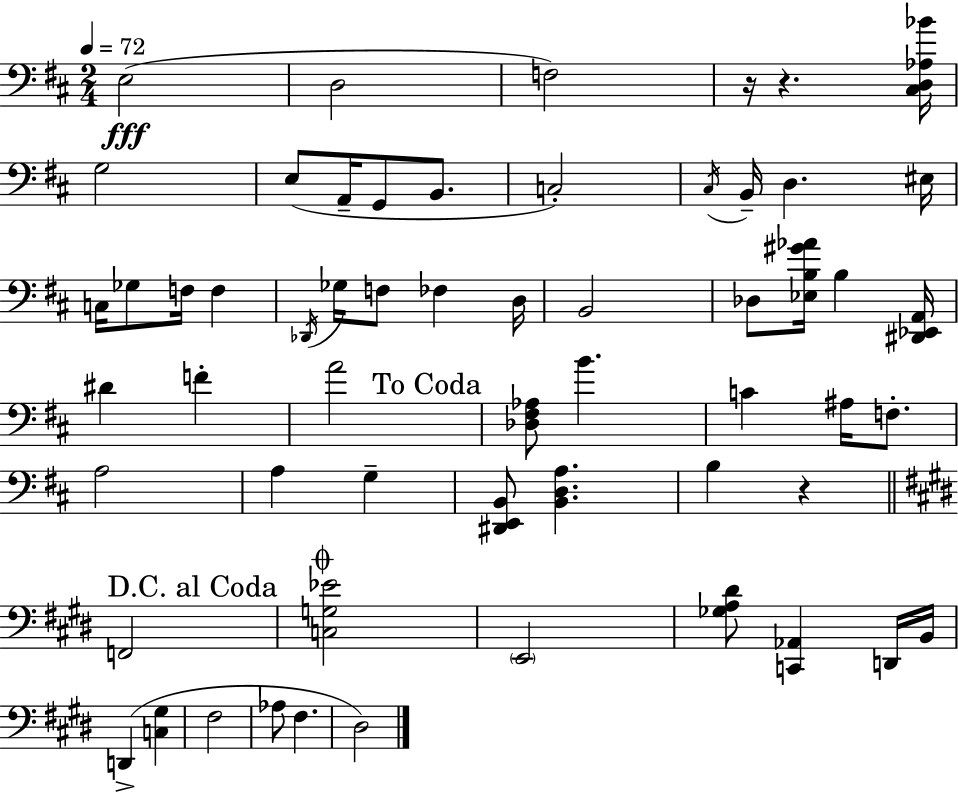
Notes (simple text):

E3/h D3/h F3/h R/s R/q. [C#3,D3,Ab3,Bb4]/s G3/h E3/e A2/s G2/e B2/e. C3/h {C#3/s} B2/s D3/q. E#3/s C3/s Gb3/e F3/s F3/q {Db2/s} Gb3/s F3/e Fb3/q D3/s B2/h Db3/e [Eb3,B3,G#4,Ab4]/s B3/q [D#2,Eb2,A2]/s D#4/q F4/q A4/h [Db3,F#3,Ab3]/e B4/q. C4/q A#3/s F3/e. A3/h A3/q G3/q [D#2,E2,B2]/e [B2,D3,A3]/q. B3/q R/q F2/h [C3,G3,Eb4]/h E2/h [Gb3,A3,D#4]/e [C2,Ab2]/q D2/s B2/s D2/q [C3,G#3]/q F#3/h Ab3/e F#3/q. D#3/h